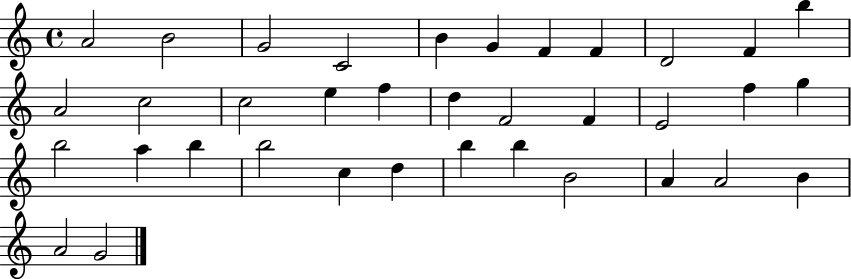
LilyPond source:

{
  \clef treble
  \time 4/4
  \defaultTimeSignature
  \key c \major
  a'2 b'2 | g'2 c'2 | b'4 g'4 f'4 f'4 | d'2 f'4 b''4 | \break a'2 c''2 | c''2 e''4 f''4 | d''4 f'2 f'4 | e'2 f''4 g''4 | \break b''2 a''4 b''4 | b''2 c''4 d''4 | b''4 b''4 b'2 | a'4 a'2 b'4 | \break a'2 g'2 | \bar "|."
}